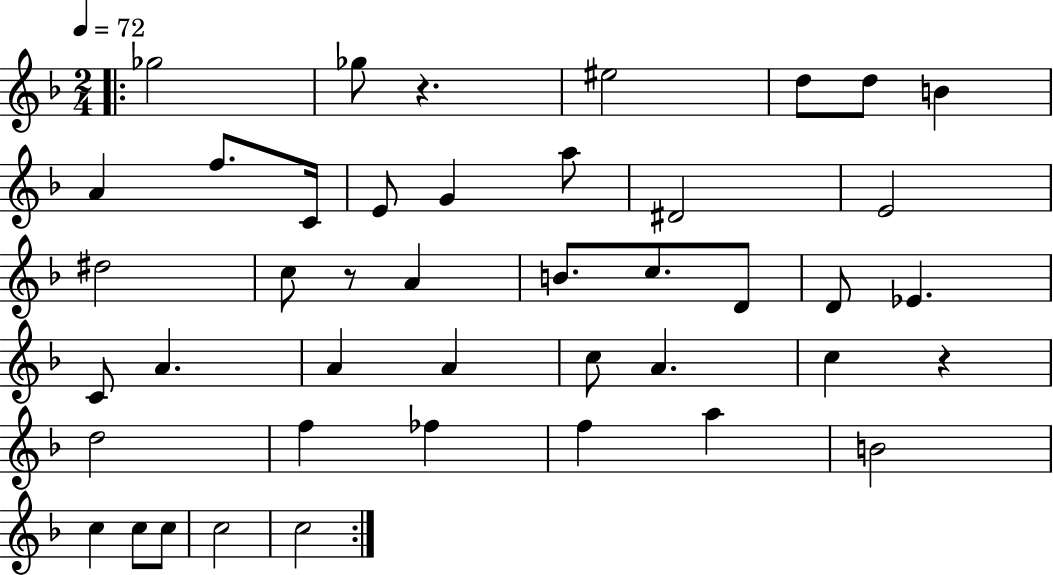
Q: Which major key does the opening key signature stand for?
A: F major